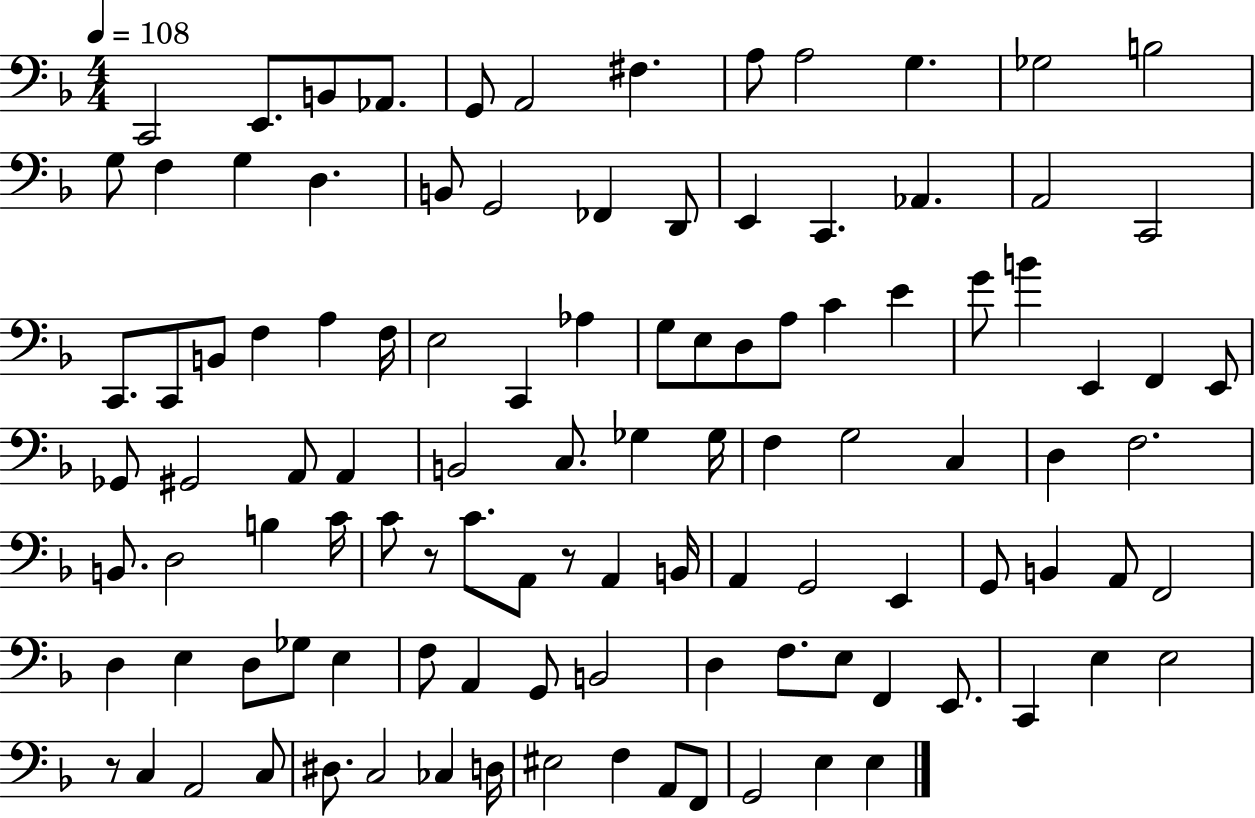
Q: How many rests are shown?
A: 3